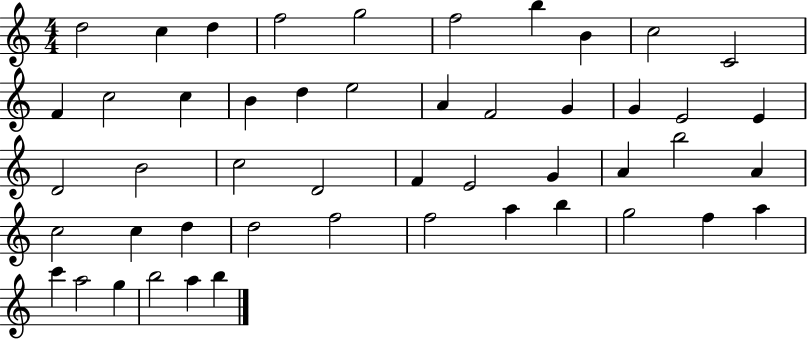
X:1
T:
M:4/4
L:1/8
K:C
d4 c2 d2 | f4 g4 | f4 b2 B2 | c4 C4 |
F2 c4 c2 | B2 d2 e4 | A2 F4 G2 | G2 E4 E2 |
D4 B4 | c4 D4 | F2 E4 G2 | A2 b4 A2 |
c4 c2 d2 | d4 f4 | f4 a2 b2 | g4 f2 a2 |
c'2 a4 g2 | b4 a2 b2 |]